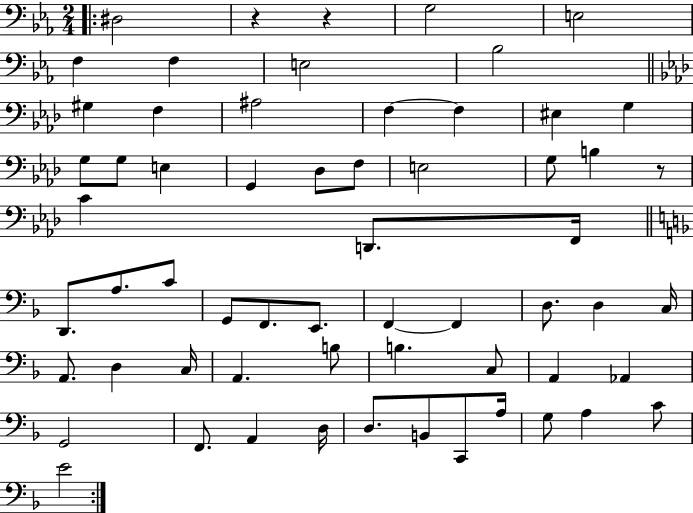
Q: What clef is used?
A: bass